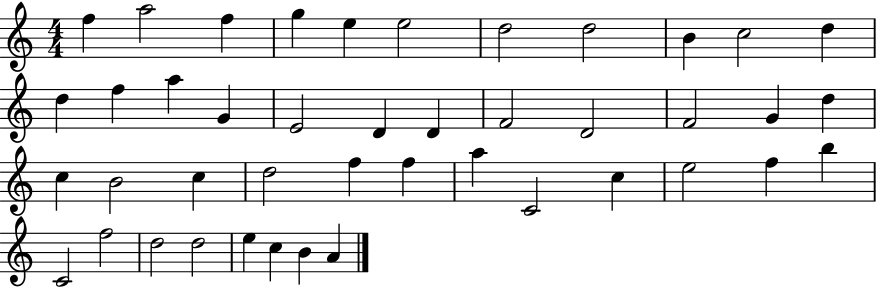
X:1
T:
M:4/4
L:1/8
K:C
f2 a4 f2 | g2 e2 e4 | d4 d4 | B2 c4 d2 |
d2 f2 a2 G2 | E4 D2 D2 | F4 D4 | F4 G2 d2 |
c2 B4 c2 | d4 f2 f2 | a2 C4 c2 | e4 f2 b2 |
C4 f4 | d4 d4 | e2 c2 B2 A2 |]